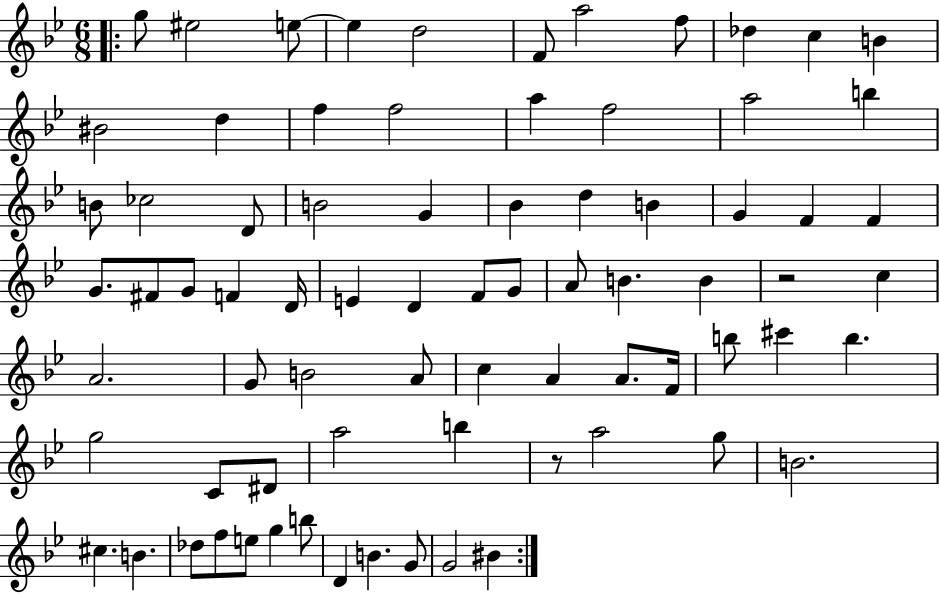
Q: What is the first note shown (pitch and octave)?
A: G5